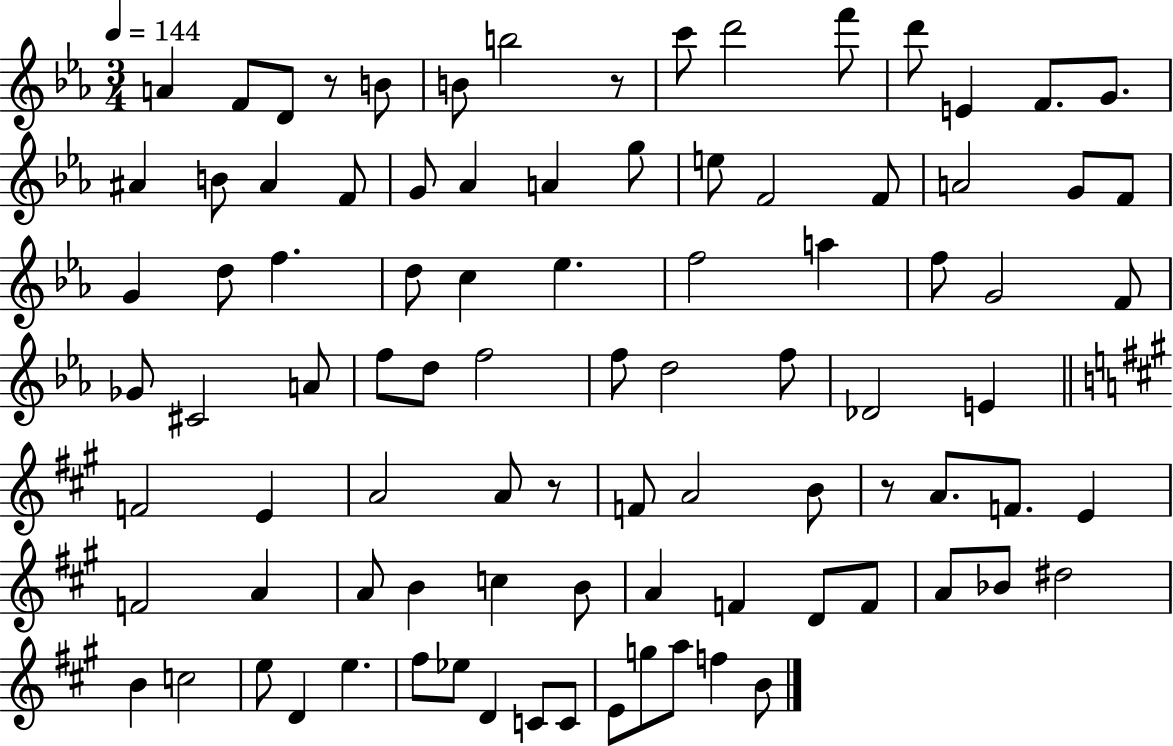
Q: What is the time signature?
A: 3/4